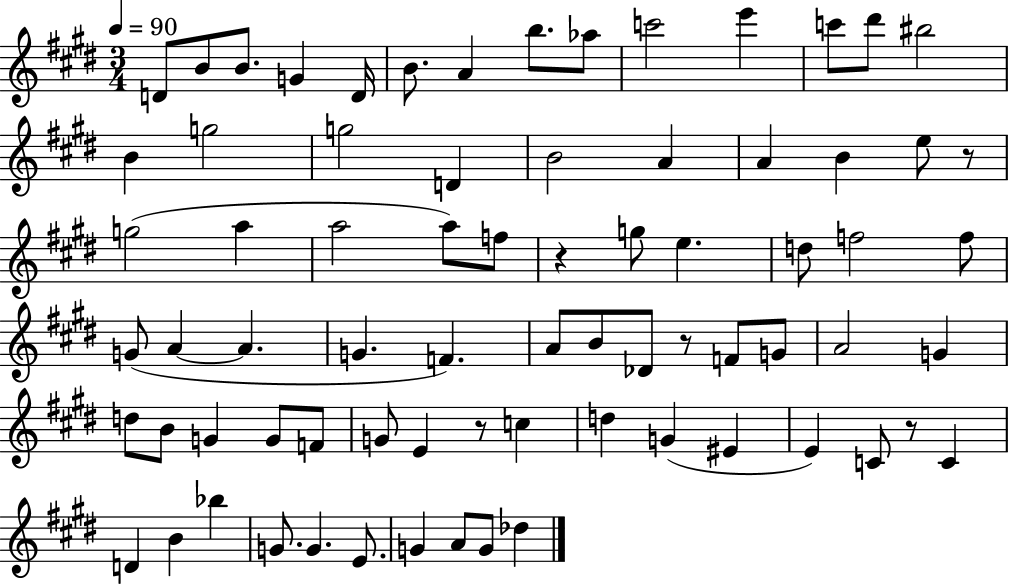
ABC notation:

X:1
T:
M:3/4
L:1/8
Q:1/4=90
K:E
=D B B3/2 =G2 =D/2 | B3/2 A2 b3/2 _a | =c'4 e'2 | =c' d' ^b4 |
B2 =g4 | =g4 =D2 | B4 A2 | A2 B2 e z |
(=g4 a2 | a4 a) =f | z2 =g e3 | =d =f4 =f |
(=G A2- A3 | =G3 =F3) | A B _D z =F =G | A4 =G2 |
=d B =G2 =G =F | =G E2 z =c2 | =d2 (=G2 ^E2 | E2) =C z =C2 |
=D2 B2 _b2 | =G3/2 =G3 E3/2 | =G2 A =G _d2 |]